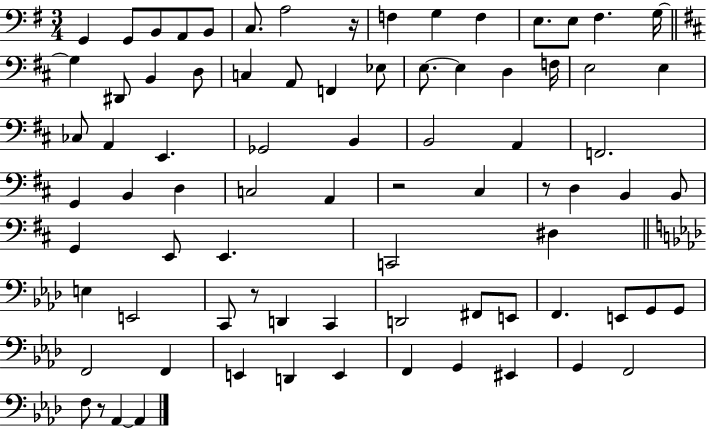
{
  \clef bass
  \numericTimeSignature
  \time 3/4
  \key g \major
  g,4 g,8 b,8 a,8 b,8 | c8. a2 r16 | f4 g4 f4 | e8. e8 fis4. g16~ | \break \bar "||" \break \key d \major g4 dis,8 b,4 d8 | c4 a,8 f,4 ees8 | e8.~ e4 d4 f16 | e2 e4 | \break ces8 a,4 e,4. | ges,2 b,4 | b,2 a,4 | f,2. | \break g,4 b,4 d4 | c2 a,4 | r2 cis4 | r8 d4 b,4 b,8 | \break g,4 e,8 e,4. | c,2 dis4 | \bar "||" \break \key f \minor e4 e,2 | c,8 r8 d,4 c,4 | d,2 fis,8 e,8 | f,4. e,8 g,8 g,8 | \break f,2 f,4 | e,4 d,4 e,4 | f,4 g,4 eis,4 | g,4 f,2 | \break f8 r8 aes,4~ aes,4 | \bar "|."
}